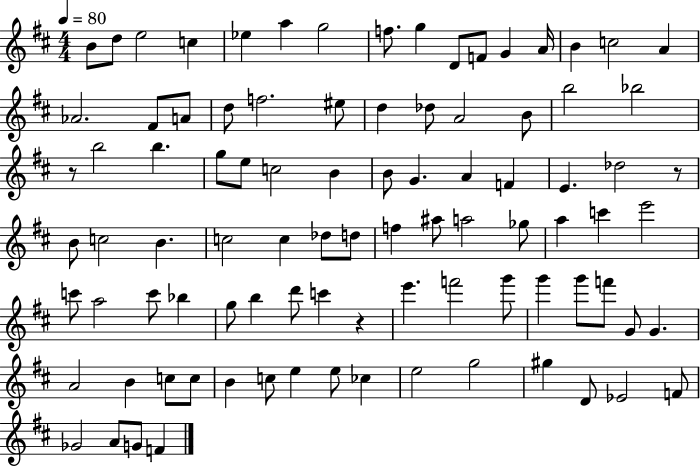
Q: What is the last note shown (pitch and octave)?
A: F4